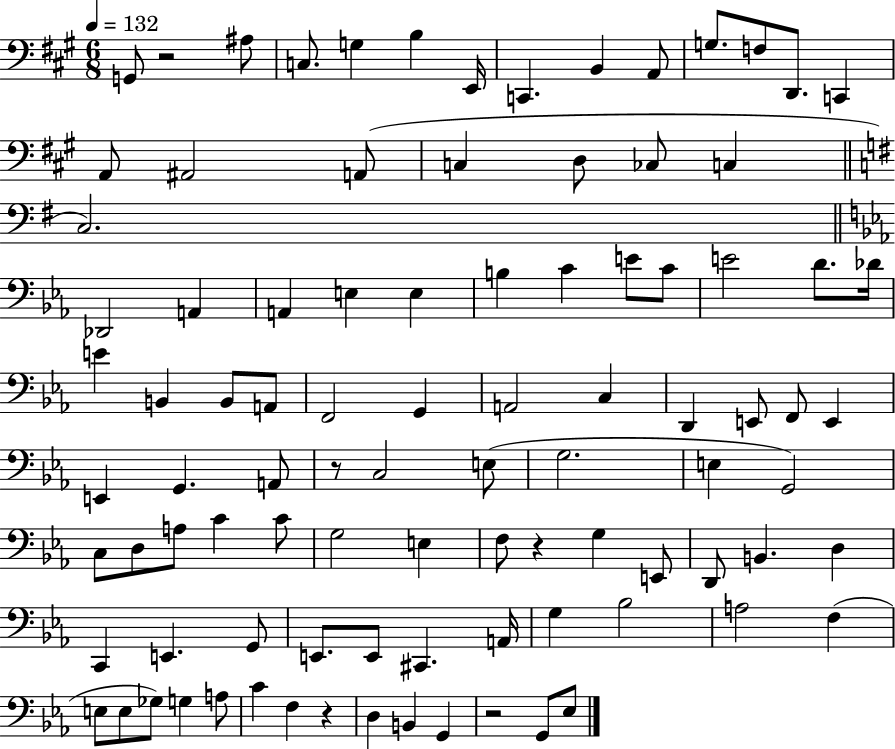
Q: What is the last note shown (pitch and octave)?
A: Eb3